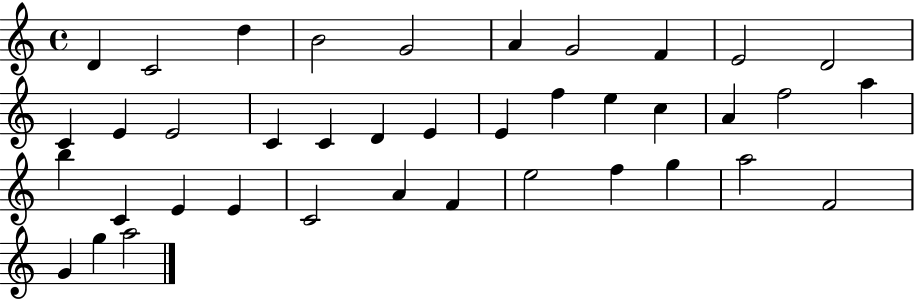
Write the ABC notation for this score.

X:1
T:
M:C
L:1/8
K:C
D2 C4 d2 | B4 G4 | A2 G4 F2 | E4 D4 |
C2 E2 E4 | C2 C2 D2 E2 | E2 f2 e2 c2 | A2 f4 a2 |
b2 C2 E2 E2 | C4 A2 F2 | e4 f2 g2 | a4 F4 |
G2 g2 a4 |]